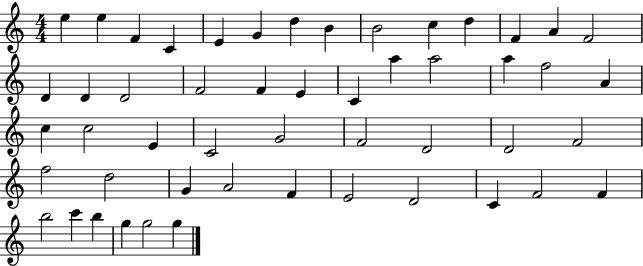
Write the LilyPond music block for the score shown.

{
  \clef treble
  \numericTimeSignature
  \time 4/4
  \key c \major
  e''4 e''4 f'4 c'4 | e'4 g'4 d''4 b'4 | b'2 c''4 d''4 | f'4 a'4 f'2 | \break d'4 d'4 d'2 | f'2 f'4 e'4 | c'4 a''4 a''2 | a''4 f''2 a'4 | \break c''4 c''2 e'4 | c'2 g'2 | f'2 d'2 | d'2 f'2 | \break f''2 d''2 | g'4 a'2 f'4 | e'2 d'2 | c'4 f'2 f'4 | \break b''2 c'''4 b''4 | g''4 g''2 g''4 | \bar "|."
}